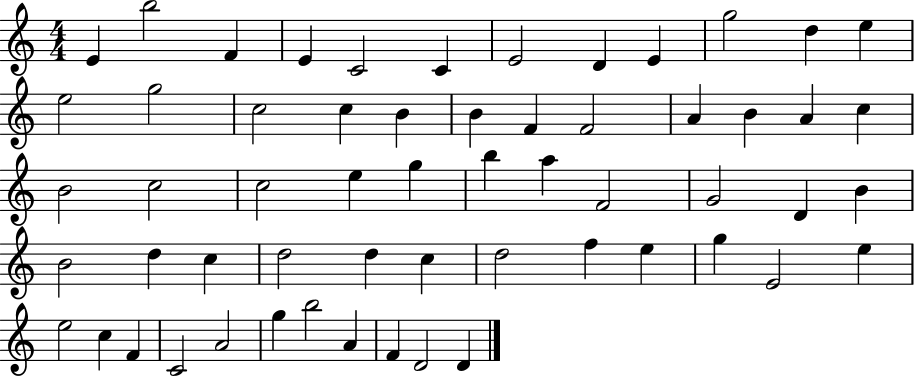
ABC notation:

X:1
T:
M:4/4
L:1/8
K:C
E2 b4 F2 | E2 C4 C2 | E4 D2 E2 | g4 d2 e2 |
e4 g4 | c4 c2 B2 | B2 F2 F4 | A2 B2 A2 c2 |
B4 c4 | c4 e2 g2 | b2 a2 F4 | G4 D2 B2 |
B4 d2 c2 | d4 d2 c2 | d4 f2 e2 | g2 E4 e2 |
e4 c2 F2 | C4 A4 | g2 b4 A2 | F2 D4 D2 |]